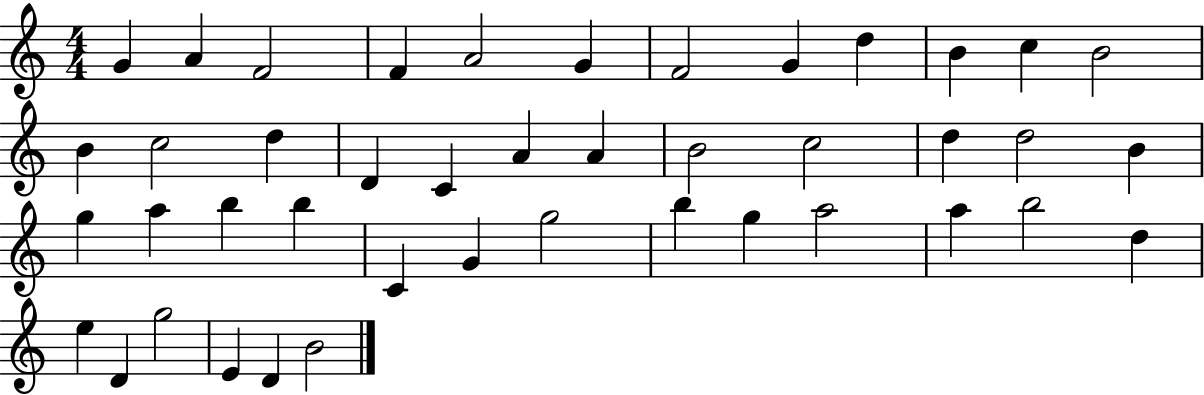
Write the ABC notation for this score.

X:1
T:
M:4/4
L:1/8
K:C
G2 A2 F4 | F2 A4 G2 | F4 G2 d2 | B2 c2 B4 |
B2 c4 d2 | D2 C2 A2 A2 | B4 c4 | d2 d4 B2 |
g2 a2 b2 b2 | C2 G2 g4 | b2 g2 a4 | a2 b4 d2 |
e2 D2 g4 | E2 D2 B4 |]